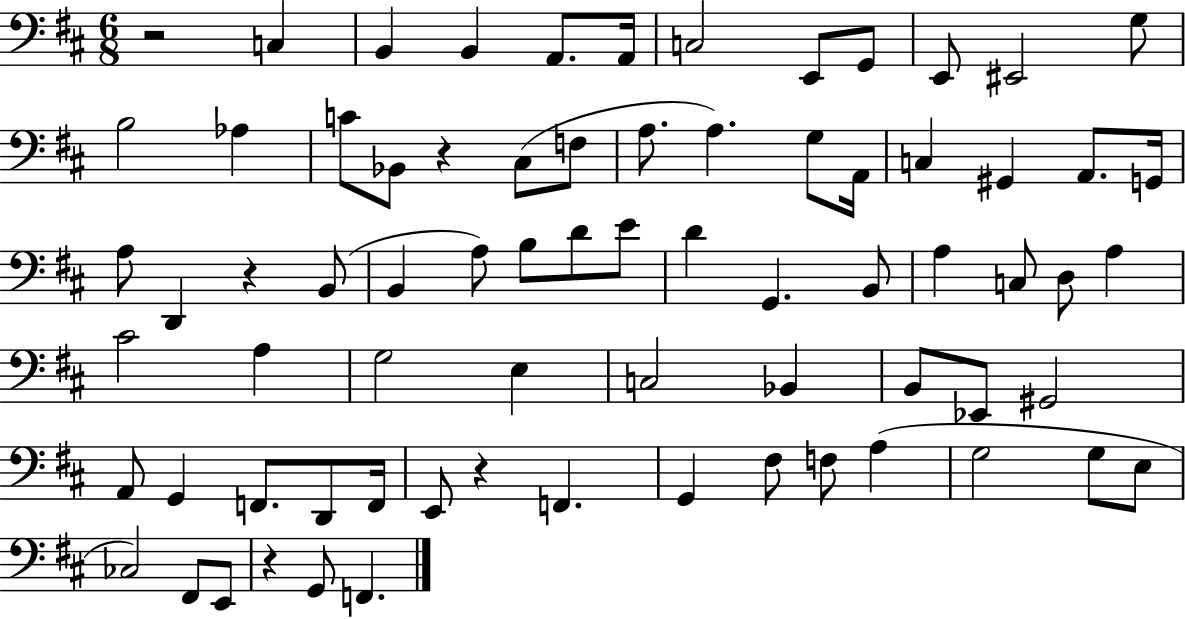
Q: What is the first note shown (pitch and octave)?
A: C3